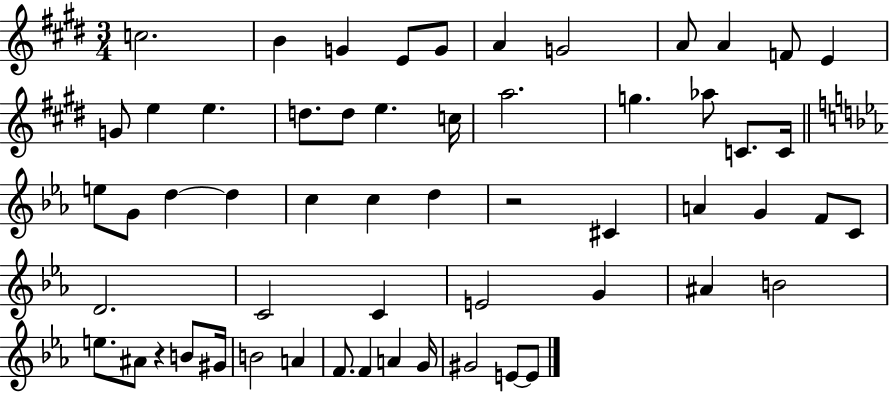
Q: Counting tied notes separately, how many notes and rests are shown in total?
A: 57